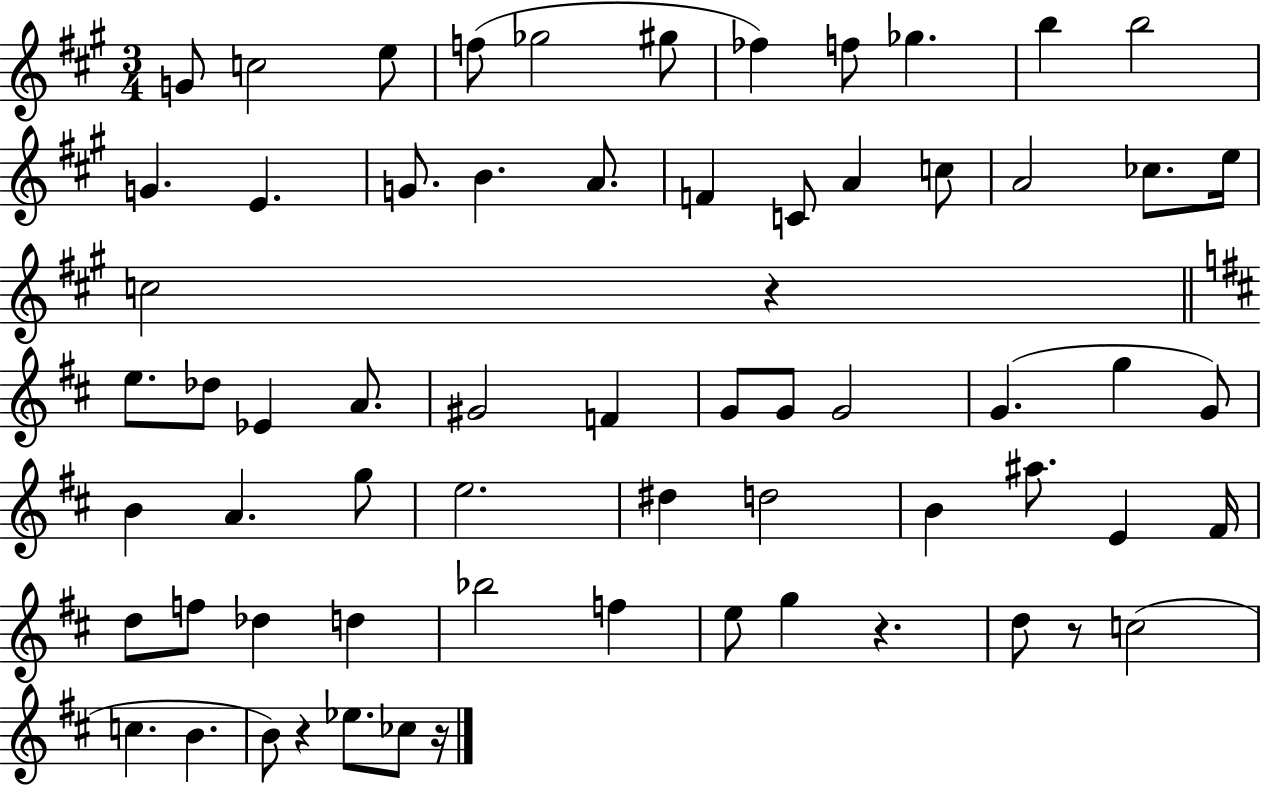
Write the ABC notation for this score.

X:1
T:
M:3/4
L:1/8
K:A
=G =c4 e | (=f _g4 ^g | _f2) =f _g3 | b2 b4 |
=G3 E3 | =G3/2 B3 A3/2 | =F2 =C A2 =c | A4 _c3/2 e/2 |
=c4 z2 ||
K:Bm
e3/2 _d _E2 A3/2 | ^G4 =F2 | G G G4 | (G3 g2 G) |
B2 A3 g | e6 | ^d2 =d4 | B2 ^a3/2 E2 F/2 |
d =f _d2 =d2 | _b4 =f2 | e g2 z3 | d z (=c4 |
=c3 B3 | B) z2 _e3/2 _c z/2 |]